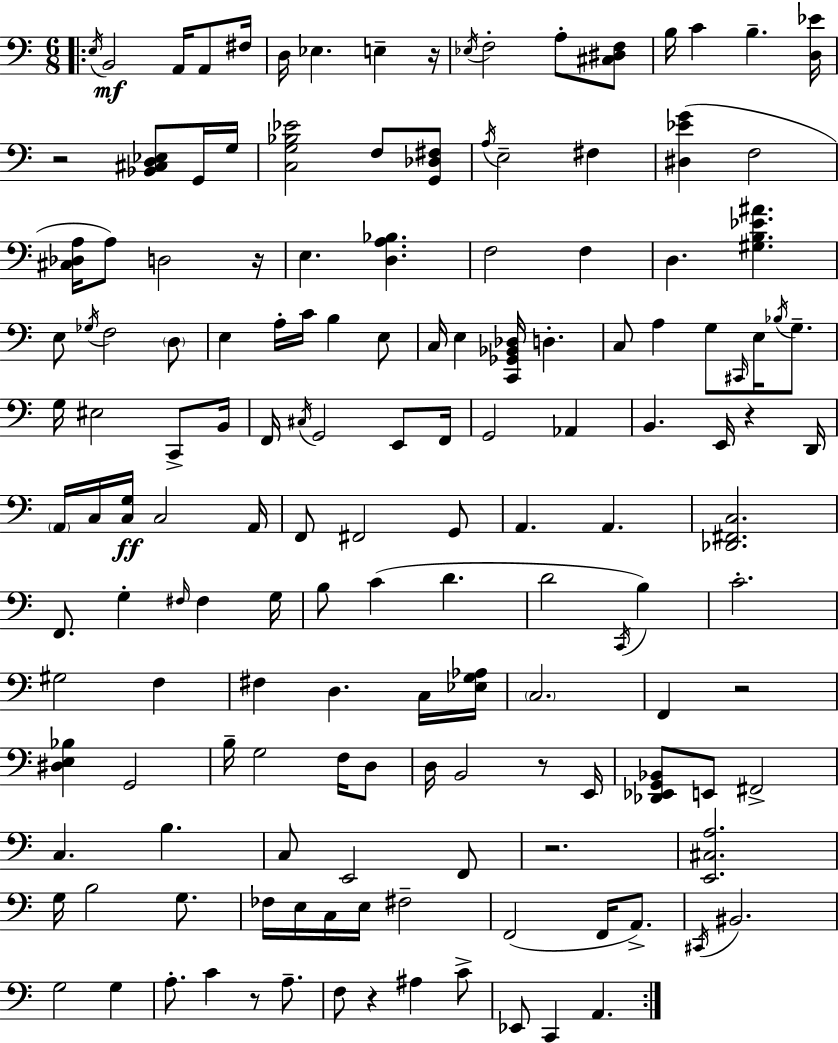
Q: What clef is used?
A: bass